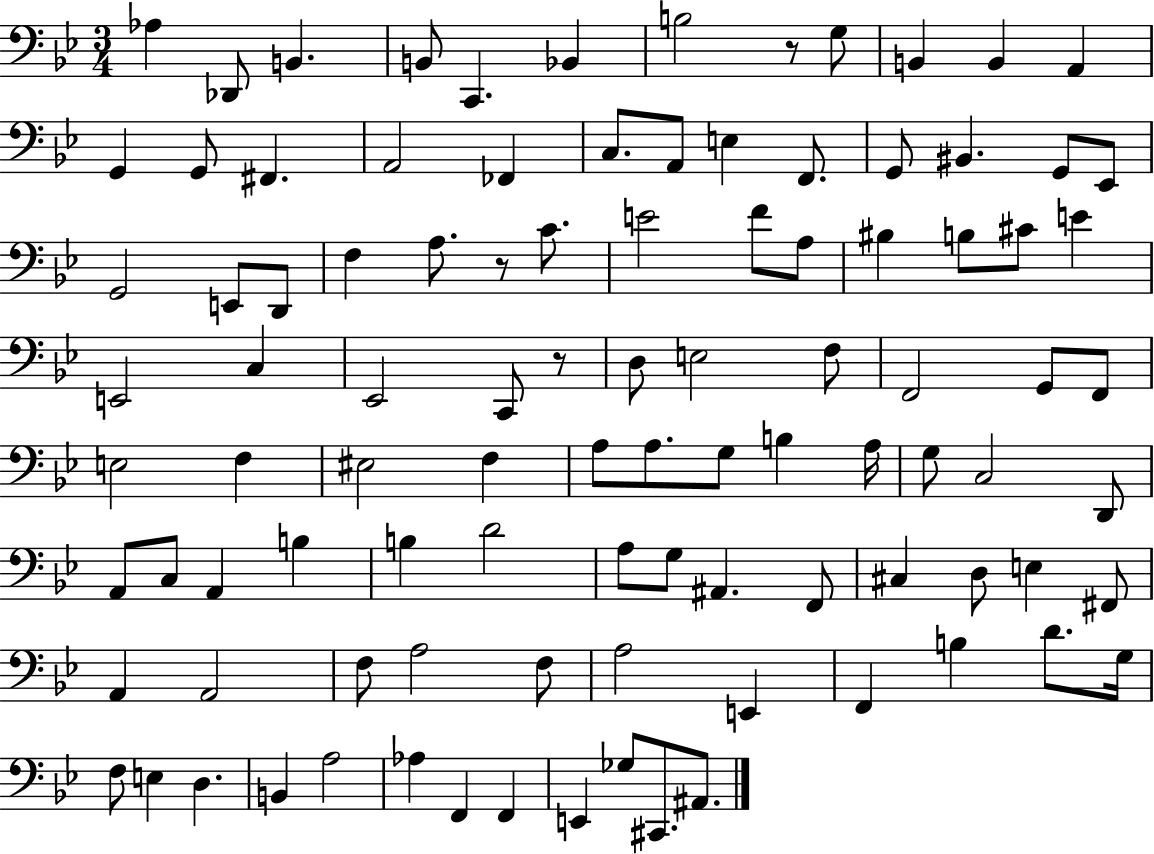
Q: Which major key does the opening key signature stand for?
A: Bb major